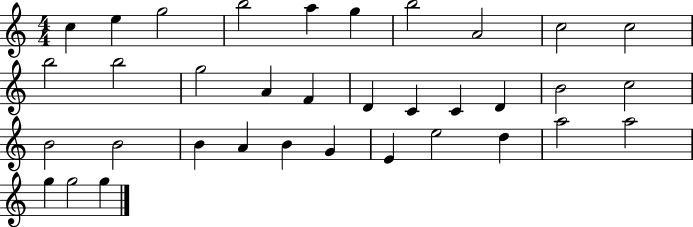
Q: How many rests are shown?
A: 0